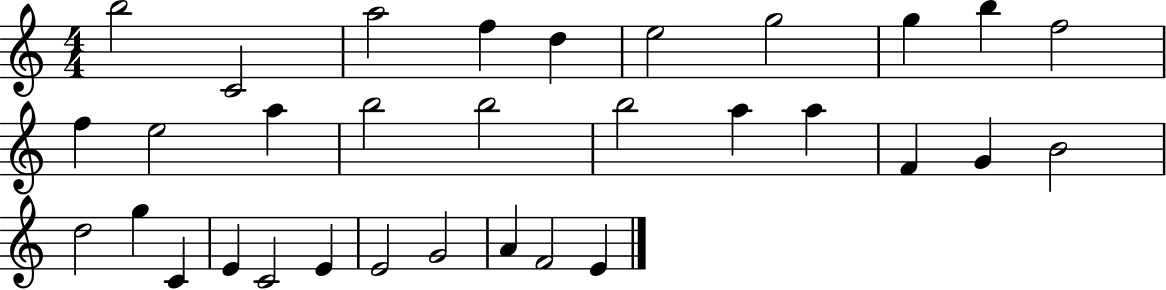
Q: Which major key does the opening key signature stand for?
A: C major